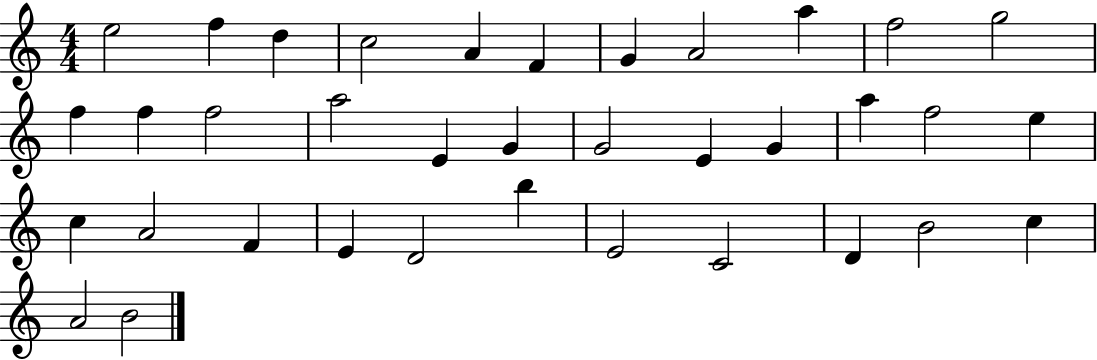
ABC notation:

X:1
T:
M:4/4
L:1/8
K:C
e4 f2 d2 | c4 A2 F2 | G2 A4 a2 | f4 g4 |
f2 f2 f4 | a4 E2 G2 | G4 E2 G2 | a2 f4 e2 |
c2 A4 F2 | E2 D4 b2 | E4 C4 | D2 B4 c2 |
A4 B4 |]